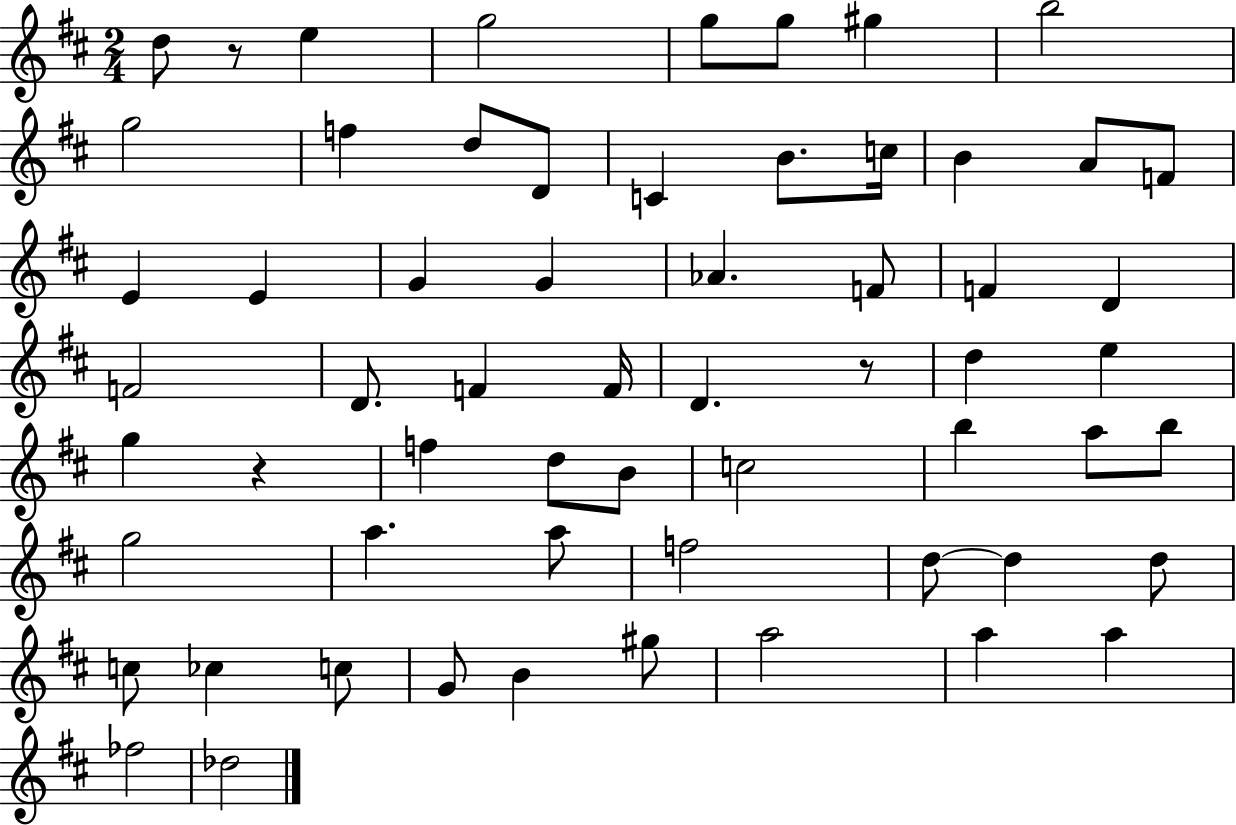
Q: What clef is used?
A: treble